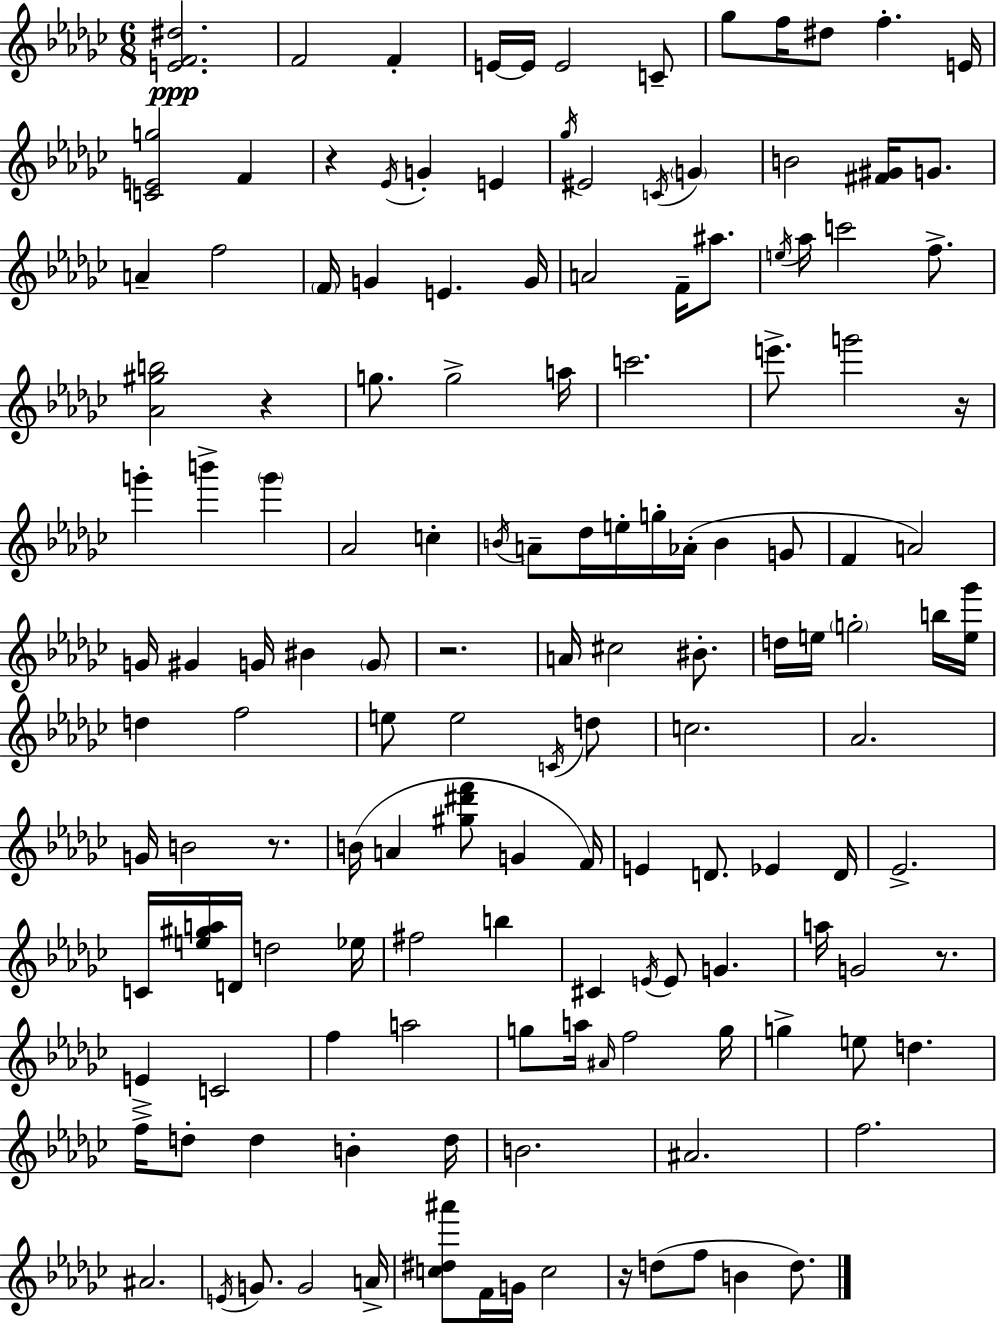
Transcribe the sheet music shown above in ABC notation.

X:1
T:
M:6/8
L:1/8
K:Ebm
!ppp![=EF^d]6 | F4 .F2 | =E/2- =E/2 =E4 !tenuto!=C | g f/2 ^d .f3 =E/2 |
[=C=E=g]4 F2 | z2 {/E/2} .=G2 =E2 | {/g/2} ^E4 {/=C/2} =G2 | =B4 [^F^G]/2 =G3/2 |
!tenuto!=A2 f4 | F/2 =G2 =E3 =G/2 | =A4 !tenuto!F/2 ^a3/2 | {/=e/2} a/2 =c'4 !accent!f3/2 |
[A^g=b]4 z2 | =g3/2 !accent!=g4 =a/2 | =c'6 | !accent!=e'3/2 =g'4 z/2 |
.=g'2 !accent!=b'2 =g'2 | A4 .=c2 | {/=B/2} !tenuto!=A d/2 .=e/2 .=g/2 (._A/2 =B2 =G | F2 =A4) |
=G/2 ^G2 =G/2 ^B2 =G | z6 | =A/2 ^c4 .^B3/2 | =d/2 =e/2 .=g4 =b/2 [=e_g']/2 |
=d2 f4 | =e =e4 {/=C/2} =d | =c6 | A6 |
=G/2 =B4 z3/2 | (=B/2 =A2 [^g^d'f'] =G2 F/2) | =E2 =D3/2 _E2 =D/2 | !accent!E6 |
=C/2 [=e^g=a]/2 =D/2 =d4 _e/2 | ^f4 =b2 | ^C2 {/=E/2} =E =G3 | =a/2 =G4 z3/2 |
!accent!=E2 =C4 | f2 =a4 | =g =a/2 {^A/2} f4 =g/2 | !accent!=g2 =e =d3 |
!accent!f/2 .=d =d2 .=B2 =d/2 | =B6 | ^A6 | f6 |
^A6 | {/=E/2} =G3/2 =G4 !accent!=A/2 | [=c^d^a'] F/2 =G/2 =c4 | z/2 (=d f =B2 =d3/2) |]